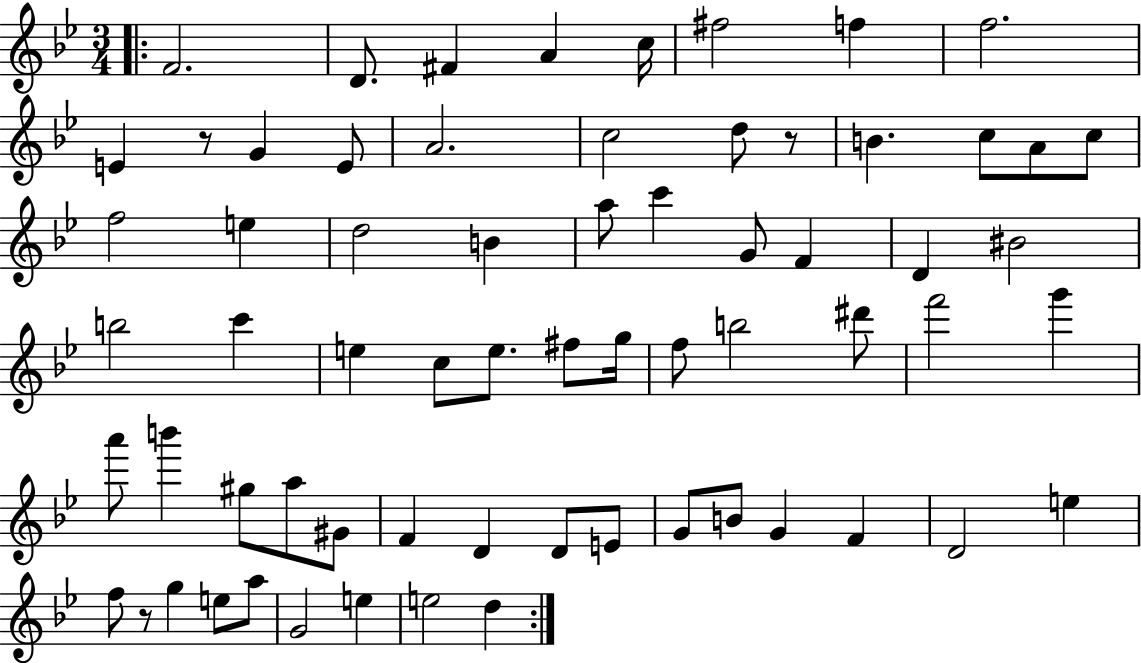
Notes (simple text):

F4/h. D4/e. F#4/q A4/q C5/s F#5/h F5/q F5/h. E4/q R/e G4/q E4/e A4/h. C5/h D5/e R/e B4/q. C5/e A4/e C5/e F5/h E5/q D5/h B4/q A5/e C6/q G4/e F4/q D4/q B#4/h B5/h C6/q E5/q C5/e E5/e. F#5/e G5/s F5/e B5/h D#6/e F6/h G6/q A6/e B6/q G#5/e A5/e G#4/e F4/q D4/q D4/e E4/e G4/e B4/e G4/q F4/q D4/h E5/q F5/e R/e G5/q E5/e A5/e G4/h E5/q E5/h D5/q